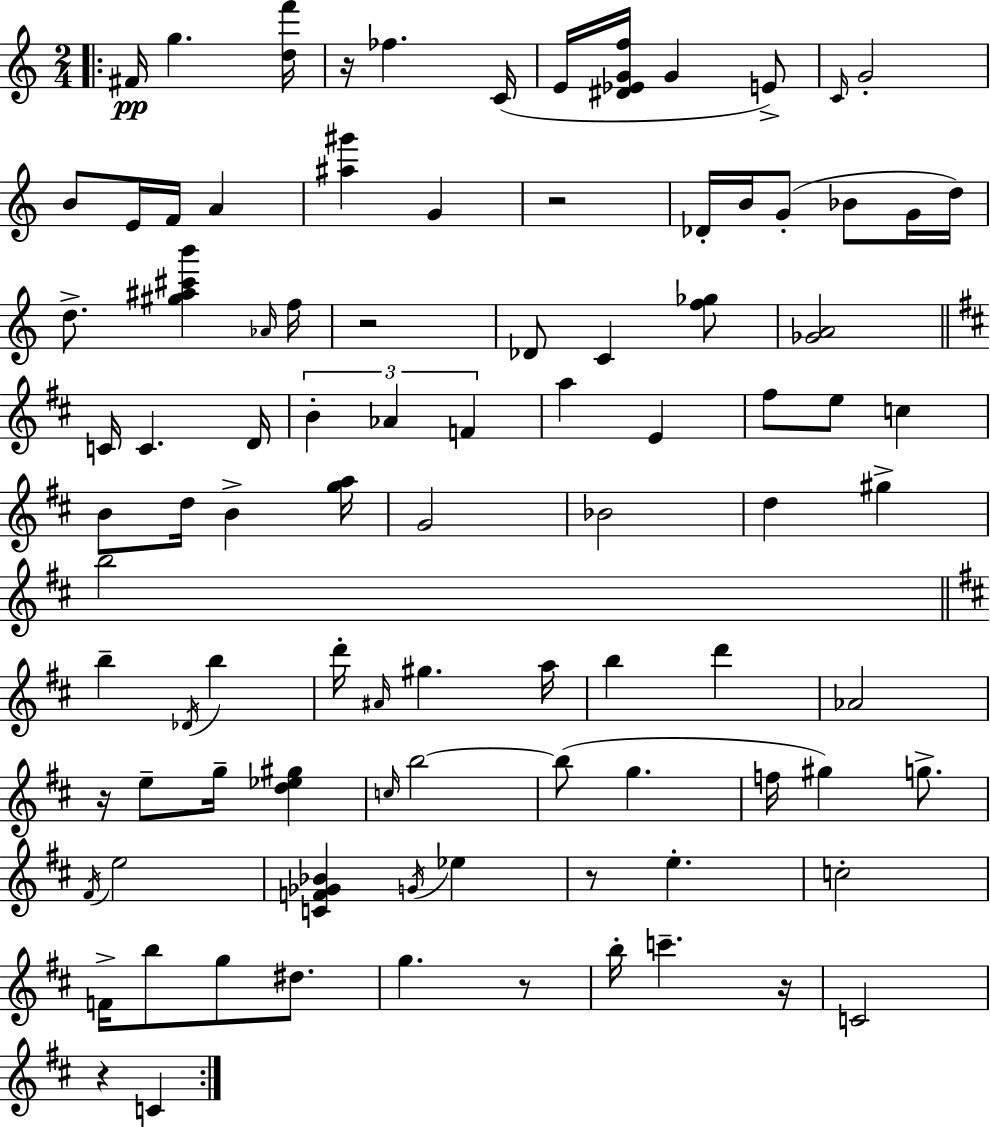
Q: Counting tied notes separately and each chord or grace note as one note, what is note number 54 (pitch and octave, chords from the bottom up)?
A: B5